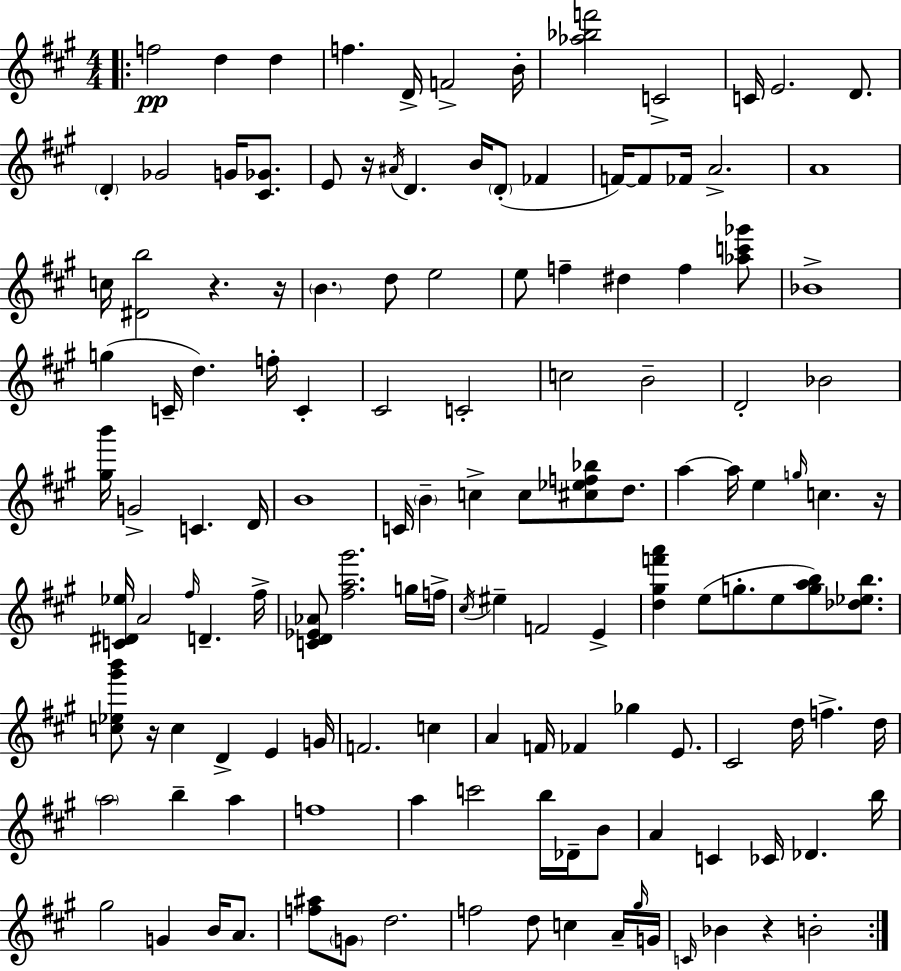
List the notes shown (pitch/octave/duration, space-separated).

F5/h D5/q D5/q F5/q. D4/s F4/h B4/s [Ab5,Bb5,F6]/h C4/h C4/s E4/h. D4/e. D4/q Gb4/h G4/s [C#4,Gb4]/e. E4/e R/s {A#4/s} D4/q. B4/s D4/e Fb4/q F4/s F4/e Fb4/s A4/h. A4/w C5/s [D#4,B5]/h R/q. R/s B4/q. D5/e E5/h E5/e F5/q D#5/q F5/q [Ab5,C6,Gb6]/e Bb4/w G5/q C4/s D5/q. F5/s C4/q C#4/h C4/h C5/h B4/h D4/h Bb4/h [G#5,B6]/s G4/h C4/q. D4/s B4/w C4/s B4/q C5/q C5/e [C#5,Eb5,F5,Bb5]/e D5/e. A5/q A5/s E5/q {G5/s} C5/q. R/s [C4,D#4,Eb5]/s A4/h {F#5/s} D4/q. F#5/s [C4,D4,Eb4,Ab4]/e [F#5,A5,G#6]/h. G5/s F5/s {C#5/s} E#5/q F4/h E4/q [D5,G#5,F6,A6]/q E5/e G5/e. E5/e [G5,A5,B5]/e [Db5,Eb5,B5]/e. [C5,Eb5,G#6,B6]/e R/s C5/q D4/q E4/q G4/s F4/h. C5/q A4/q F4/s Fb4/q Gb5/q E4/e. C#4/h D5/s F5/q. D5/s A5/h B5/q A5/q F5/w A5/q C6/h B5/s Db4/s B4/e A4/q C4/q Cb4/s Db4/q. B5/s G#5/h G4/q B4/s A4/e. [F5,A#5]/e G4/e D5/h. F5/h D5/e C5/q A4/s {G#5/s} G4/s {C4/s} Bb4/q R/q B4/h